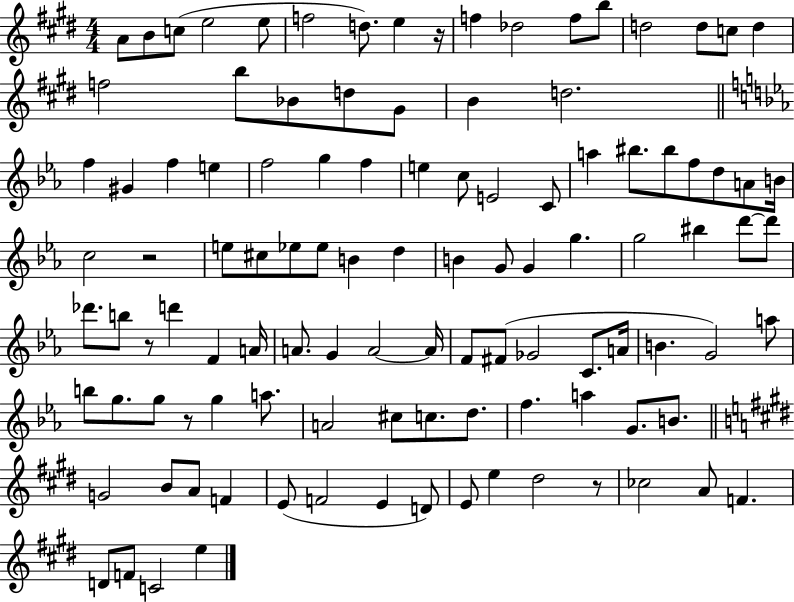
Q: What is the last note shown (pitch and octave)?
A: E5